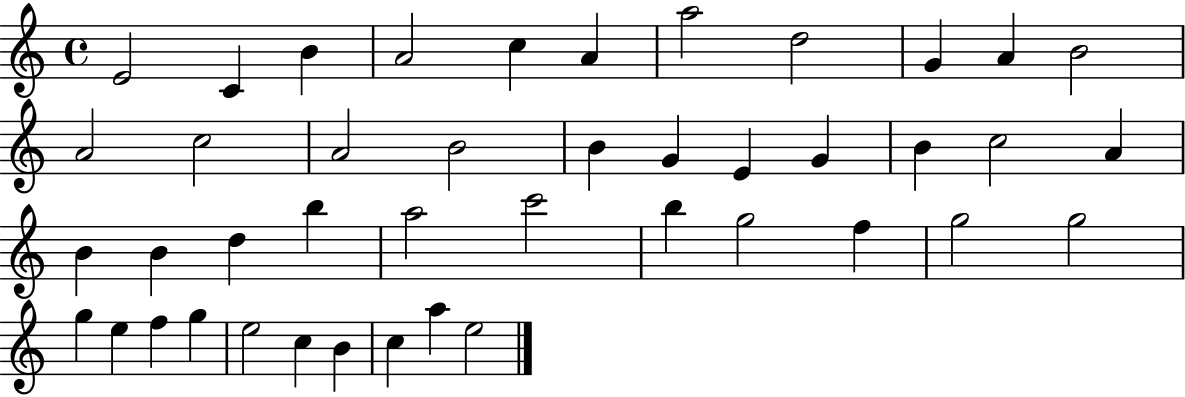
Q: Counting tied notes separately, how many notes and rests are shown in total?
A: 43